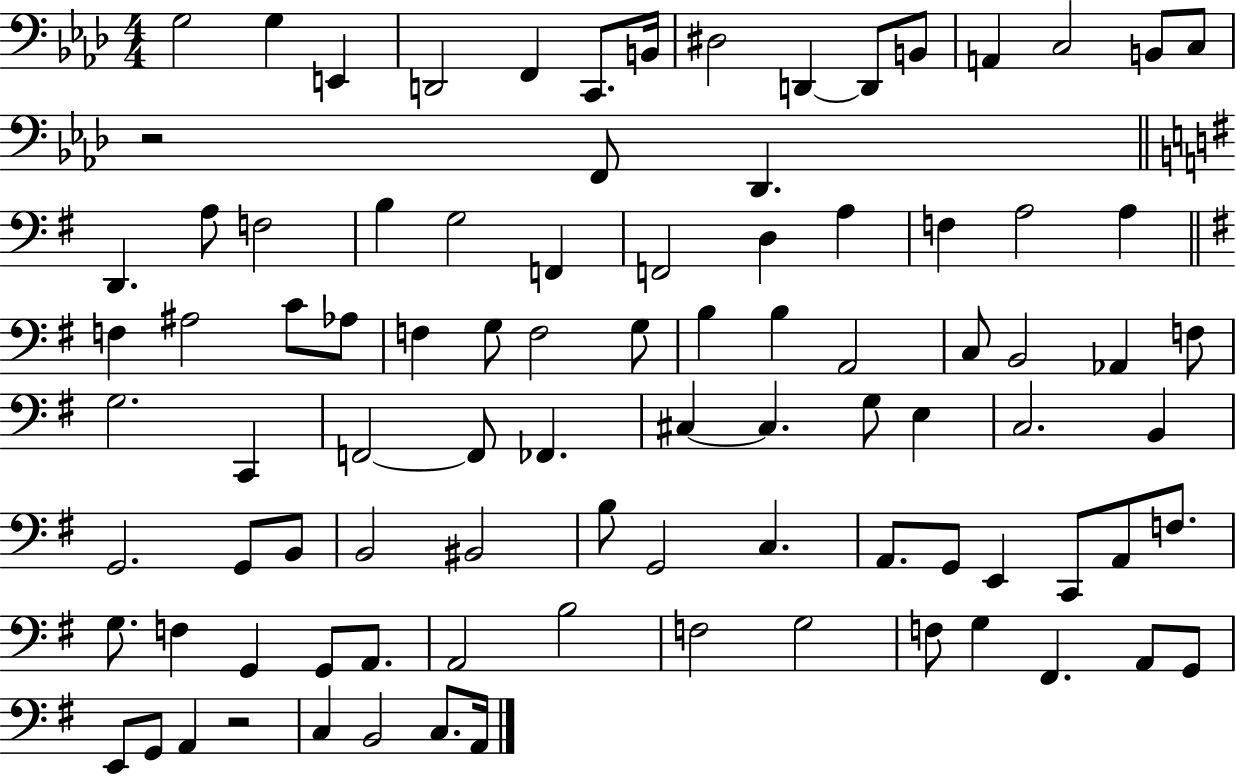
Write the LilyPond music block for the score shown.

{
  \clef bass
  \numericTimeSignature
  \time 4/4
  \key aes \major
  g2 g4 e,4 | d,2 f,4 c,8. b,16 | dis2 d,4~ d,8 b,8 | a,4 c2 b,8 c8 | \break r2 f,8 des,4. | \bar "||" \break \key g \major d,4. a8 f2 | b4 g2 f,4 | f,2 d4 a4 | f4 a2 a4 | \break \bar "||" \break \key g \major f4 ais2 c'8 aes8 | f4 g8 f2 g8 | b4 b4 a,2 | c8 b,2 aes,4 f8 | \break g2. c,4 | f,2~ f,8 fes,4. | cis4~ cis4. g8 e4 | c2. b,4 | \break g,2. g,8 b,8 | b,2 bis,2 | b8 g,2 c4. | a,8. g,8 e,4 c,8 a,8 f8. | \break g8. f4 g,4 g,8 a,8. | a,2 b2 | f2 g2 | f8 g4 fis,4. a,8 g,8 | \break e,8 g,8 a,4 r2 | c4 b,2 c8. a,16 | \bar "|."
}